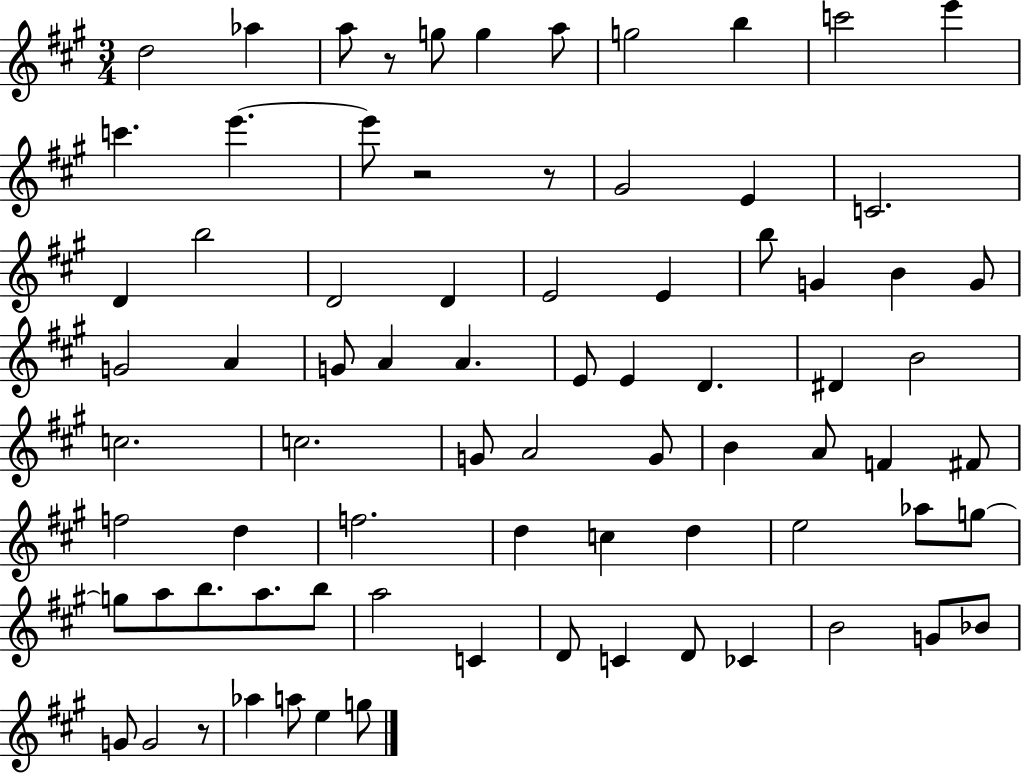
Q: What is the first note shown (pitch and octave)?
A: D5